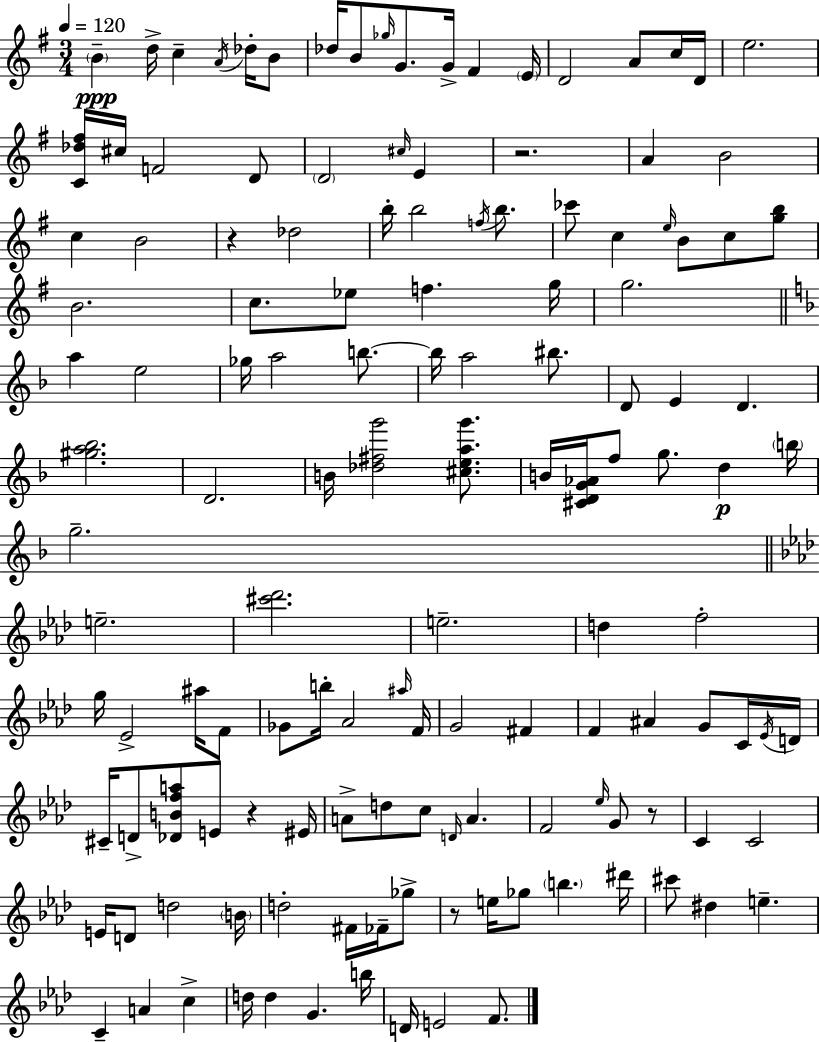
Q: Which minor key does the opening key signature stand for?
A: E minor